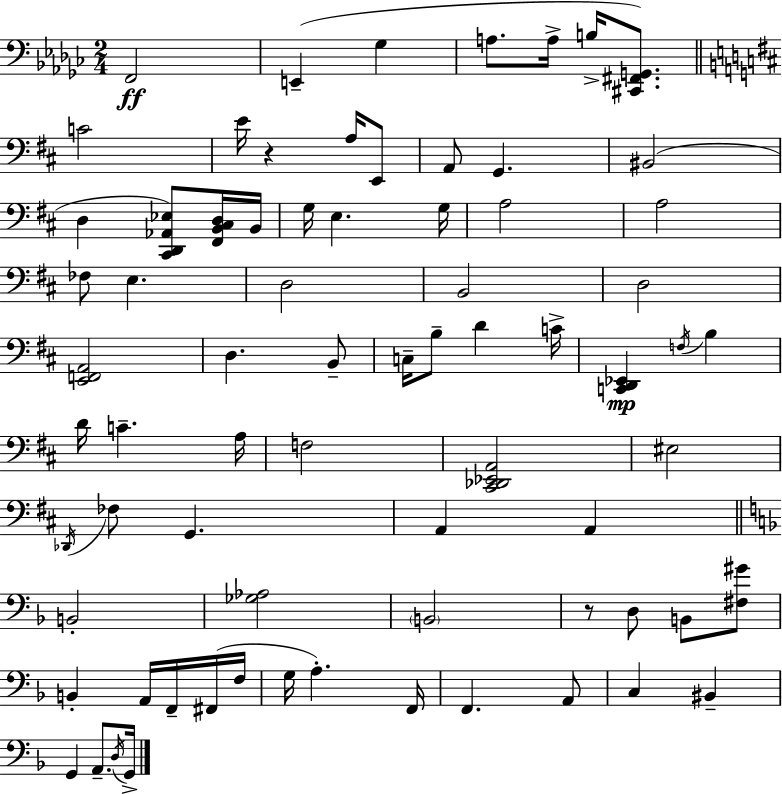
X:1
T:
M:2/4
L:1/8
K:Ebm clef=bass
!ff!F,,4 | (!tenuto!=E,,2 G,2 | =A,3/2 !accent!=A,/2 !accent!=B,/2 [^C,,^F,,=G,,]3/2) ||
K:Bm clef=bass
=C4 | E/2 z2 A,/2 E,, | A,, G,,3 | (^B,,4 |
D,2 [C,,D,,_A,,_E,]) [F,,B,,C,D,]/2 B,,/2 | G,/2 E,3 G,/2 | A,4 | A,4 |
_F, E,3 | D,4 | B,,4 | D,4 |
[E,,=F,,A,,]4 | D,3 !tenuto!B,, | !tenuto!=C,/2 !tenuto!B, D2 !accent!=C/2 | !mp![=C,,D,,_E,,]2 {/=F,/2} B,2 |
D/2 !tenuto!=C3 A,/2 | =F,4 | [C,,_D,,_E,,A,,]4 | ^E,4 |
{/_D,,/2} _F, G,,3 | A,,2 A,,2 ||
K:Dm clef=bass
.=B,,4 | [_G,_A,]4 | =B,,4 | z D, =B,, [^F,^G] |
.=B,,2 A,,/2 !tenuto!F,,/2 (^F,,/2 =F,/2 | G,/2 .A,3) F,,/2 | F,,3 A,, | C,2 !tenuto!^B,,2 |
G,,2 !tenuto!A,,3/2 {/D,/2} !accent!G,,/2 |]